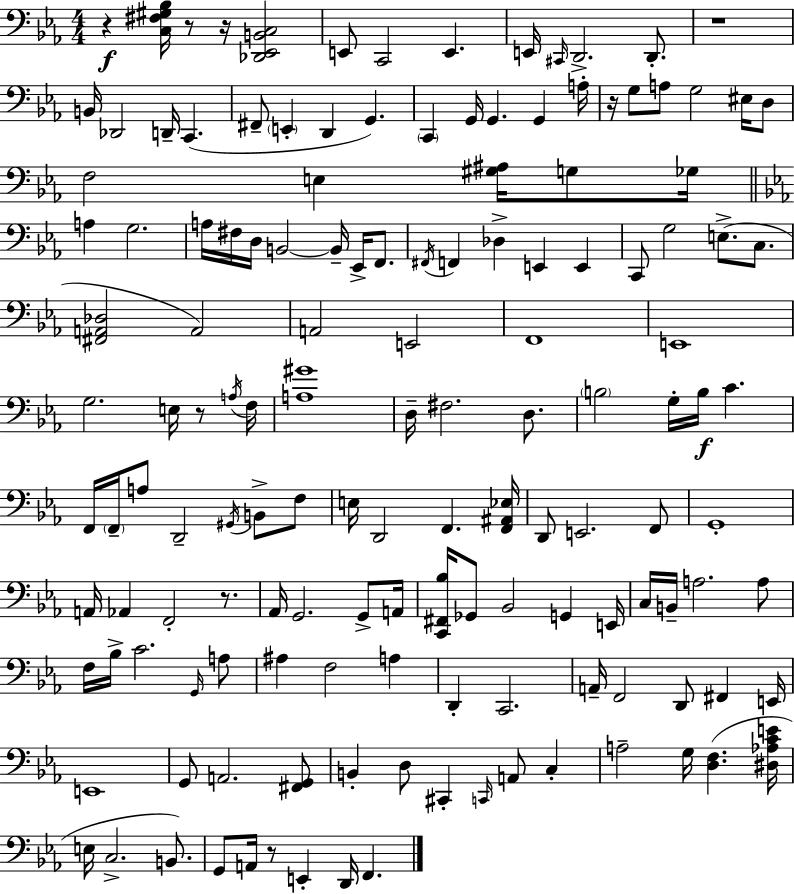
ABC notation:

X:1
T:
M:4/4
L:1/8
K:Cm clef=bass
!f!z2 [C,^F,^G,B,]/2 z z/2 [_D,,E,,=B,,C,]4 | =E,, C,,4 =E,,3 | =E,,/2 {^C,,/2} !accent!D,,6 .D,,3/2 | z8 |
=B,,/2 _D,,4 !tenuto!=D,,/2 (C,,3 | !tenuto!^F,, .=E,,2 D,,2 G,,3) | C,,2 G,,/2 G,,3 G,,2 .=A,/2 | z/2 G, =A, G,4 ^E,/2 D, |
F,4 =E,2 [^G,^A,]/2 =G, _G,/2 ||
K:Cm clef=bass
=A,2 G,6 | =A,/2 ^F,/2 D,/2 =B,,4- !tenuto!=B,,/2 !accent!E,,/2 =F,,3/2 | {/^F,,/2} =F,,2 !accent!_D,2 =E,,2 =E,,2 | C,, G,4 (!accent!=E,3/2 C,3/2 |
[^F,,=A,,_D,]4 =A,,4) | =A,,4 =E,,4 | F,,8 | =E,,8 |
G,6 =E,/2 z {/=A,/2} F,/2 | [=A,^G]8 | !tenuto!D,/2 ^F,6 D,3/2 | =B,4 .G,/2 !f!=B,/2 C3 |
F,,/2 !tenuto!F,,/2 =A, !tenuto!D,,4 {/^G,,/2} !accent!=B,, F, | =E,/2 D,,4 F,,3 [F,,^A,,_E,]/2 | D,, =E,,6 F,, | .G,,8 |
=A,,/2 _A,,2 .F,,4 z3/2 | A,,/2 G,,6 !accent!G,, =A,,/2 | [C,,^F,,B,]/2 _G,, B,,4 =G,,2 =E,,/2 | C,/2 !tenuto!=B,,/2 =A,6 =A, |
F,/2 !accent!B,/2 C6 {G,,/2} =A, | ^A,2 F,4 =A,2 | .D,,2 C,,6 | !tenuto!=A,,/2 F,,4 D,, ^F,,2 =E,,/2 |
=E,,8 | G,, =A,,6 [^F,,G,,] | .=B,,2 D, .^C,,2 {=C,,/2} =A,, .=C,2 | !tenuto!=A,4 G,/2 ([D,F,]3 [^D,_A,C=E]/2 |
=E,/2 !accent!C,6 =B,,3/2) | G,, =A,,/2 z .=E,,2 D,,/2 F,,3 |]